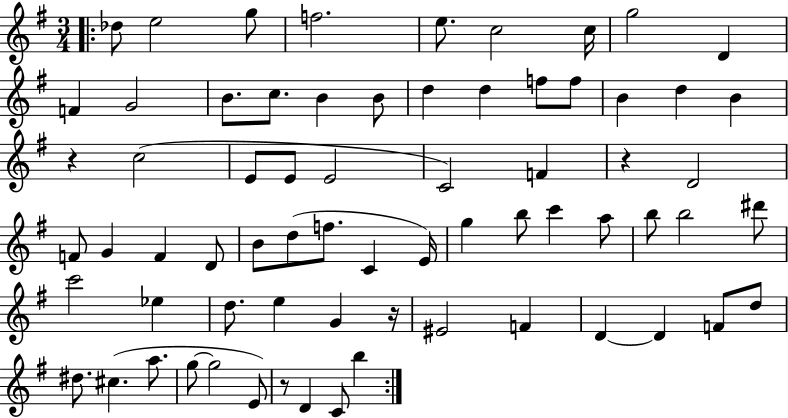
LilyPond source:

{
  \clef treble
  \numericTimeSignature
  \time 3/4
  \key g \major
  \repeat volta 2 { \bar ".|:" des''8 e''2 g''8 | f''2. | e''8. c''2 c''16 | g''2 d'4 | \break f'4 g'2 | b'8. c''8. b'4 b'8 | d''4 d''4 f''8 f''8 | b'4 d''4 b'4 | \break r4 c''2( | e'8 e'8 e'2 | c'2) f'4 | r4 d'2 | \break f'8 g'4 f'4 d'8 | b'8 d''8( f''8. c'4 e'16) | g''4 b''8 c'''4 a''8 | b''8 b''2 dis'''8 | \break c'''2 ees''4 | d''8. e''4 g'4 r16 | eis'2 f'4 | d'4~ d'4 f'8 d''8 | \break dis''8. cis''4.( a''8. | g''8~ g''2 e'8) | r8 d'4 c'8 b''4 | }
}